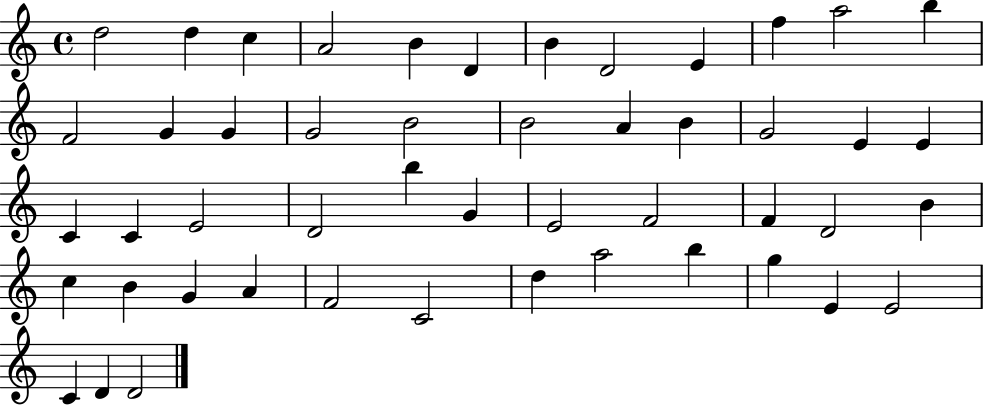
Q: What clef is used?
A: treble